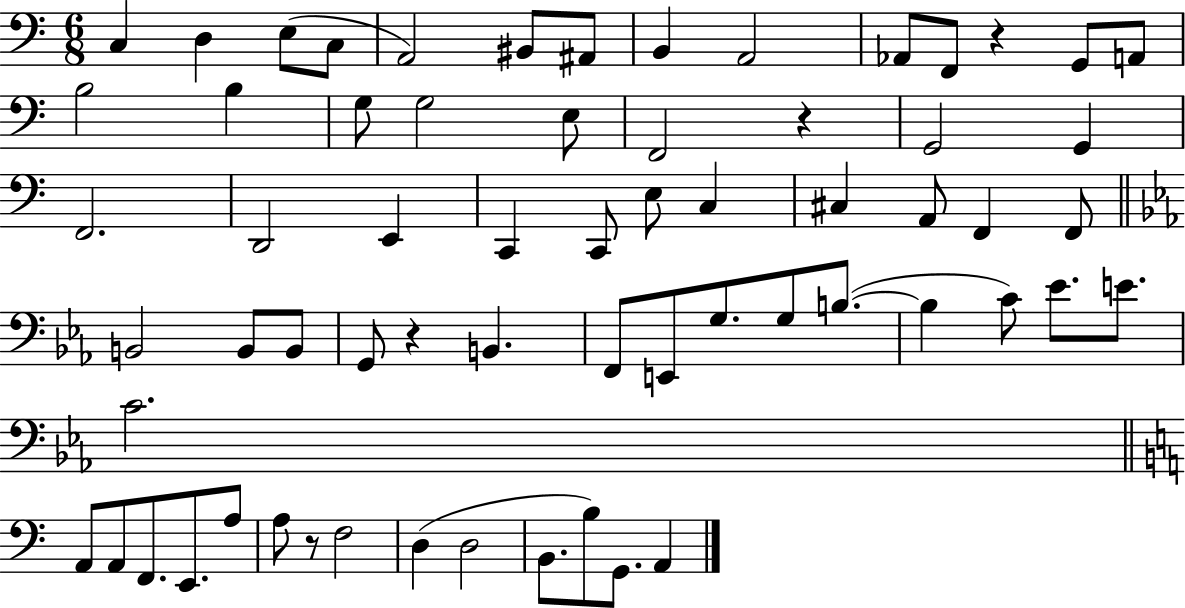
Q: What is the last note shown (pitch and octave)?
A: A2